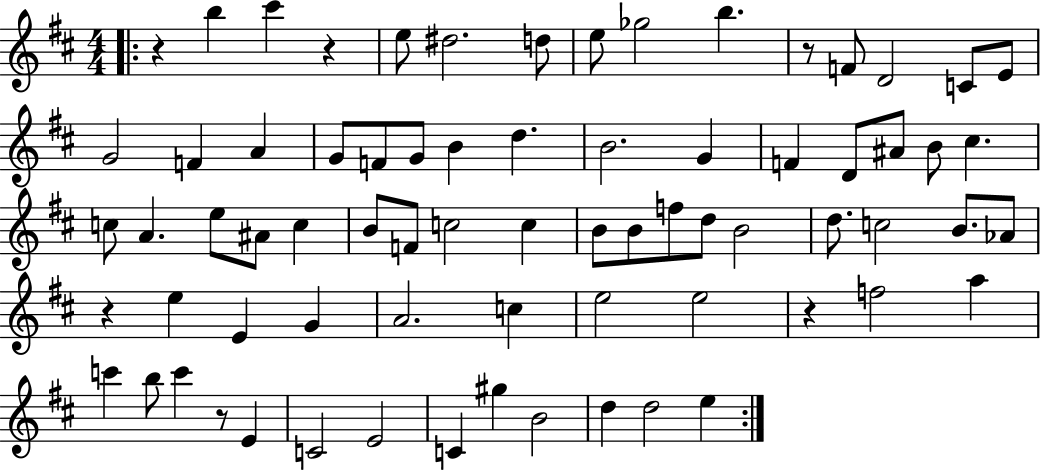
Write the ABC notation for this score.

X:1
T:
M:4/4
L:1/8
K:D
|: z2 b2 c'2 z2 | e ^d6 =d | e _g4 b3 | z =F D4 =C E |
G4 =F2 A2 | G =F G B2 d3 | B6 G2 | =F2 D ^A B c3 |
=c A3 e ^A =c2 | B =F =c4 =c2 | B B =f d B4 | d3/2 =c4 B3/2 _A |
z2 e2 E2 G2 | A6 =c2 | e4 e4 | z2 =f4 a2 |
=c'2 b =c'2 z E2 | =C4 E4 | =C2 ^g2 B4 | d2 d4 e2 :|